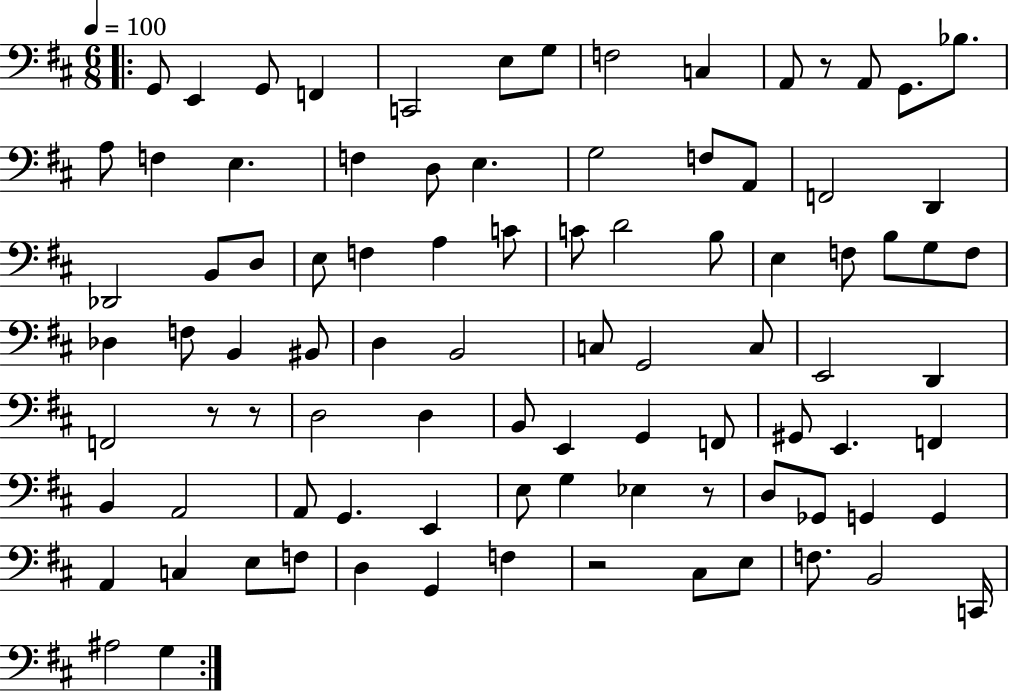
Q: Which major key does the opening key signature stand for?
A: D major